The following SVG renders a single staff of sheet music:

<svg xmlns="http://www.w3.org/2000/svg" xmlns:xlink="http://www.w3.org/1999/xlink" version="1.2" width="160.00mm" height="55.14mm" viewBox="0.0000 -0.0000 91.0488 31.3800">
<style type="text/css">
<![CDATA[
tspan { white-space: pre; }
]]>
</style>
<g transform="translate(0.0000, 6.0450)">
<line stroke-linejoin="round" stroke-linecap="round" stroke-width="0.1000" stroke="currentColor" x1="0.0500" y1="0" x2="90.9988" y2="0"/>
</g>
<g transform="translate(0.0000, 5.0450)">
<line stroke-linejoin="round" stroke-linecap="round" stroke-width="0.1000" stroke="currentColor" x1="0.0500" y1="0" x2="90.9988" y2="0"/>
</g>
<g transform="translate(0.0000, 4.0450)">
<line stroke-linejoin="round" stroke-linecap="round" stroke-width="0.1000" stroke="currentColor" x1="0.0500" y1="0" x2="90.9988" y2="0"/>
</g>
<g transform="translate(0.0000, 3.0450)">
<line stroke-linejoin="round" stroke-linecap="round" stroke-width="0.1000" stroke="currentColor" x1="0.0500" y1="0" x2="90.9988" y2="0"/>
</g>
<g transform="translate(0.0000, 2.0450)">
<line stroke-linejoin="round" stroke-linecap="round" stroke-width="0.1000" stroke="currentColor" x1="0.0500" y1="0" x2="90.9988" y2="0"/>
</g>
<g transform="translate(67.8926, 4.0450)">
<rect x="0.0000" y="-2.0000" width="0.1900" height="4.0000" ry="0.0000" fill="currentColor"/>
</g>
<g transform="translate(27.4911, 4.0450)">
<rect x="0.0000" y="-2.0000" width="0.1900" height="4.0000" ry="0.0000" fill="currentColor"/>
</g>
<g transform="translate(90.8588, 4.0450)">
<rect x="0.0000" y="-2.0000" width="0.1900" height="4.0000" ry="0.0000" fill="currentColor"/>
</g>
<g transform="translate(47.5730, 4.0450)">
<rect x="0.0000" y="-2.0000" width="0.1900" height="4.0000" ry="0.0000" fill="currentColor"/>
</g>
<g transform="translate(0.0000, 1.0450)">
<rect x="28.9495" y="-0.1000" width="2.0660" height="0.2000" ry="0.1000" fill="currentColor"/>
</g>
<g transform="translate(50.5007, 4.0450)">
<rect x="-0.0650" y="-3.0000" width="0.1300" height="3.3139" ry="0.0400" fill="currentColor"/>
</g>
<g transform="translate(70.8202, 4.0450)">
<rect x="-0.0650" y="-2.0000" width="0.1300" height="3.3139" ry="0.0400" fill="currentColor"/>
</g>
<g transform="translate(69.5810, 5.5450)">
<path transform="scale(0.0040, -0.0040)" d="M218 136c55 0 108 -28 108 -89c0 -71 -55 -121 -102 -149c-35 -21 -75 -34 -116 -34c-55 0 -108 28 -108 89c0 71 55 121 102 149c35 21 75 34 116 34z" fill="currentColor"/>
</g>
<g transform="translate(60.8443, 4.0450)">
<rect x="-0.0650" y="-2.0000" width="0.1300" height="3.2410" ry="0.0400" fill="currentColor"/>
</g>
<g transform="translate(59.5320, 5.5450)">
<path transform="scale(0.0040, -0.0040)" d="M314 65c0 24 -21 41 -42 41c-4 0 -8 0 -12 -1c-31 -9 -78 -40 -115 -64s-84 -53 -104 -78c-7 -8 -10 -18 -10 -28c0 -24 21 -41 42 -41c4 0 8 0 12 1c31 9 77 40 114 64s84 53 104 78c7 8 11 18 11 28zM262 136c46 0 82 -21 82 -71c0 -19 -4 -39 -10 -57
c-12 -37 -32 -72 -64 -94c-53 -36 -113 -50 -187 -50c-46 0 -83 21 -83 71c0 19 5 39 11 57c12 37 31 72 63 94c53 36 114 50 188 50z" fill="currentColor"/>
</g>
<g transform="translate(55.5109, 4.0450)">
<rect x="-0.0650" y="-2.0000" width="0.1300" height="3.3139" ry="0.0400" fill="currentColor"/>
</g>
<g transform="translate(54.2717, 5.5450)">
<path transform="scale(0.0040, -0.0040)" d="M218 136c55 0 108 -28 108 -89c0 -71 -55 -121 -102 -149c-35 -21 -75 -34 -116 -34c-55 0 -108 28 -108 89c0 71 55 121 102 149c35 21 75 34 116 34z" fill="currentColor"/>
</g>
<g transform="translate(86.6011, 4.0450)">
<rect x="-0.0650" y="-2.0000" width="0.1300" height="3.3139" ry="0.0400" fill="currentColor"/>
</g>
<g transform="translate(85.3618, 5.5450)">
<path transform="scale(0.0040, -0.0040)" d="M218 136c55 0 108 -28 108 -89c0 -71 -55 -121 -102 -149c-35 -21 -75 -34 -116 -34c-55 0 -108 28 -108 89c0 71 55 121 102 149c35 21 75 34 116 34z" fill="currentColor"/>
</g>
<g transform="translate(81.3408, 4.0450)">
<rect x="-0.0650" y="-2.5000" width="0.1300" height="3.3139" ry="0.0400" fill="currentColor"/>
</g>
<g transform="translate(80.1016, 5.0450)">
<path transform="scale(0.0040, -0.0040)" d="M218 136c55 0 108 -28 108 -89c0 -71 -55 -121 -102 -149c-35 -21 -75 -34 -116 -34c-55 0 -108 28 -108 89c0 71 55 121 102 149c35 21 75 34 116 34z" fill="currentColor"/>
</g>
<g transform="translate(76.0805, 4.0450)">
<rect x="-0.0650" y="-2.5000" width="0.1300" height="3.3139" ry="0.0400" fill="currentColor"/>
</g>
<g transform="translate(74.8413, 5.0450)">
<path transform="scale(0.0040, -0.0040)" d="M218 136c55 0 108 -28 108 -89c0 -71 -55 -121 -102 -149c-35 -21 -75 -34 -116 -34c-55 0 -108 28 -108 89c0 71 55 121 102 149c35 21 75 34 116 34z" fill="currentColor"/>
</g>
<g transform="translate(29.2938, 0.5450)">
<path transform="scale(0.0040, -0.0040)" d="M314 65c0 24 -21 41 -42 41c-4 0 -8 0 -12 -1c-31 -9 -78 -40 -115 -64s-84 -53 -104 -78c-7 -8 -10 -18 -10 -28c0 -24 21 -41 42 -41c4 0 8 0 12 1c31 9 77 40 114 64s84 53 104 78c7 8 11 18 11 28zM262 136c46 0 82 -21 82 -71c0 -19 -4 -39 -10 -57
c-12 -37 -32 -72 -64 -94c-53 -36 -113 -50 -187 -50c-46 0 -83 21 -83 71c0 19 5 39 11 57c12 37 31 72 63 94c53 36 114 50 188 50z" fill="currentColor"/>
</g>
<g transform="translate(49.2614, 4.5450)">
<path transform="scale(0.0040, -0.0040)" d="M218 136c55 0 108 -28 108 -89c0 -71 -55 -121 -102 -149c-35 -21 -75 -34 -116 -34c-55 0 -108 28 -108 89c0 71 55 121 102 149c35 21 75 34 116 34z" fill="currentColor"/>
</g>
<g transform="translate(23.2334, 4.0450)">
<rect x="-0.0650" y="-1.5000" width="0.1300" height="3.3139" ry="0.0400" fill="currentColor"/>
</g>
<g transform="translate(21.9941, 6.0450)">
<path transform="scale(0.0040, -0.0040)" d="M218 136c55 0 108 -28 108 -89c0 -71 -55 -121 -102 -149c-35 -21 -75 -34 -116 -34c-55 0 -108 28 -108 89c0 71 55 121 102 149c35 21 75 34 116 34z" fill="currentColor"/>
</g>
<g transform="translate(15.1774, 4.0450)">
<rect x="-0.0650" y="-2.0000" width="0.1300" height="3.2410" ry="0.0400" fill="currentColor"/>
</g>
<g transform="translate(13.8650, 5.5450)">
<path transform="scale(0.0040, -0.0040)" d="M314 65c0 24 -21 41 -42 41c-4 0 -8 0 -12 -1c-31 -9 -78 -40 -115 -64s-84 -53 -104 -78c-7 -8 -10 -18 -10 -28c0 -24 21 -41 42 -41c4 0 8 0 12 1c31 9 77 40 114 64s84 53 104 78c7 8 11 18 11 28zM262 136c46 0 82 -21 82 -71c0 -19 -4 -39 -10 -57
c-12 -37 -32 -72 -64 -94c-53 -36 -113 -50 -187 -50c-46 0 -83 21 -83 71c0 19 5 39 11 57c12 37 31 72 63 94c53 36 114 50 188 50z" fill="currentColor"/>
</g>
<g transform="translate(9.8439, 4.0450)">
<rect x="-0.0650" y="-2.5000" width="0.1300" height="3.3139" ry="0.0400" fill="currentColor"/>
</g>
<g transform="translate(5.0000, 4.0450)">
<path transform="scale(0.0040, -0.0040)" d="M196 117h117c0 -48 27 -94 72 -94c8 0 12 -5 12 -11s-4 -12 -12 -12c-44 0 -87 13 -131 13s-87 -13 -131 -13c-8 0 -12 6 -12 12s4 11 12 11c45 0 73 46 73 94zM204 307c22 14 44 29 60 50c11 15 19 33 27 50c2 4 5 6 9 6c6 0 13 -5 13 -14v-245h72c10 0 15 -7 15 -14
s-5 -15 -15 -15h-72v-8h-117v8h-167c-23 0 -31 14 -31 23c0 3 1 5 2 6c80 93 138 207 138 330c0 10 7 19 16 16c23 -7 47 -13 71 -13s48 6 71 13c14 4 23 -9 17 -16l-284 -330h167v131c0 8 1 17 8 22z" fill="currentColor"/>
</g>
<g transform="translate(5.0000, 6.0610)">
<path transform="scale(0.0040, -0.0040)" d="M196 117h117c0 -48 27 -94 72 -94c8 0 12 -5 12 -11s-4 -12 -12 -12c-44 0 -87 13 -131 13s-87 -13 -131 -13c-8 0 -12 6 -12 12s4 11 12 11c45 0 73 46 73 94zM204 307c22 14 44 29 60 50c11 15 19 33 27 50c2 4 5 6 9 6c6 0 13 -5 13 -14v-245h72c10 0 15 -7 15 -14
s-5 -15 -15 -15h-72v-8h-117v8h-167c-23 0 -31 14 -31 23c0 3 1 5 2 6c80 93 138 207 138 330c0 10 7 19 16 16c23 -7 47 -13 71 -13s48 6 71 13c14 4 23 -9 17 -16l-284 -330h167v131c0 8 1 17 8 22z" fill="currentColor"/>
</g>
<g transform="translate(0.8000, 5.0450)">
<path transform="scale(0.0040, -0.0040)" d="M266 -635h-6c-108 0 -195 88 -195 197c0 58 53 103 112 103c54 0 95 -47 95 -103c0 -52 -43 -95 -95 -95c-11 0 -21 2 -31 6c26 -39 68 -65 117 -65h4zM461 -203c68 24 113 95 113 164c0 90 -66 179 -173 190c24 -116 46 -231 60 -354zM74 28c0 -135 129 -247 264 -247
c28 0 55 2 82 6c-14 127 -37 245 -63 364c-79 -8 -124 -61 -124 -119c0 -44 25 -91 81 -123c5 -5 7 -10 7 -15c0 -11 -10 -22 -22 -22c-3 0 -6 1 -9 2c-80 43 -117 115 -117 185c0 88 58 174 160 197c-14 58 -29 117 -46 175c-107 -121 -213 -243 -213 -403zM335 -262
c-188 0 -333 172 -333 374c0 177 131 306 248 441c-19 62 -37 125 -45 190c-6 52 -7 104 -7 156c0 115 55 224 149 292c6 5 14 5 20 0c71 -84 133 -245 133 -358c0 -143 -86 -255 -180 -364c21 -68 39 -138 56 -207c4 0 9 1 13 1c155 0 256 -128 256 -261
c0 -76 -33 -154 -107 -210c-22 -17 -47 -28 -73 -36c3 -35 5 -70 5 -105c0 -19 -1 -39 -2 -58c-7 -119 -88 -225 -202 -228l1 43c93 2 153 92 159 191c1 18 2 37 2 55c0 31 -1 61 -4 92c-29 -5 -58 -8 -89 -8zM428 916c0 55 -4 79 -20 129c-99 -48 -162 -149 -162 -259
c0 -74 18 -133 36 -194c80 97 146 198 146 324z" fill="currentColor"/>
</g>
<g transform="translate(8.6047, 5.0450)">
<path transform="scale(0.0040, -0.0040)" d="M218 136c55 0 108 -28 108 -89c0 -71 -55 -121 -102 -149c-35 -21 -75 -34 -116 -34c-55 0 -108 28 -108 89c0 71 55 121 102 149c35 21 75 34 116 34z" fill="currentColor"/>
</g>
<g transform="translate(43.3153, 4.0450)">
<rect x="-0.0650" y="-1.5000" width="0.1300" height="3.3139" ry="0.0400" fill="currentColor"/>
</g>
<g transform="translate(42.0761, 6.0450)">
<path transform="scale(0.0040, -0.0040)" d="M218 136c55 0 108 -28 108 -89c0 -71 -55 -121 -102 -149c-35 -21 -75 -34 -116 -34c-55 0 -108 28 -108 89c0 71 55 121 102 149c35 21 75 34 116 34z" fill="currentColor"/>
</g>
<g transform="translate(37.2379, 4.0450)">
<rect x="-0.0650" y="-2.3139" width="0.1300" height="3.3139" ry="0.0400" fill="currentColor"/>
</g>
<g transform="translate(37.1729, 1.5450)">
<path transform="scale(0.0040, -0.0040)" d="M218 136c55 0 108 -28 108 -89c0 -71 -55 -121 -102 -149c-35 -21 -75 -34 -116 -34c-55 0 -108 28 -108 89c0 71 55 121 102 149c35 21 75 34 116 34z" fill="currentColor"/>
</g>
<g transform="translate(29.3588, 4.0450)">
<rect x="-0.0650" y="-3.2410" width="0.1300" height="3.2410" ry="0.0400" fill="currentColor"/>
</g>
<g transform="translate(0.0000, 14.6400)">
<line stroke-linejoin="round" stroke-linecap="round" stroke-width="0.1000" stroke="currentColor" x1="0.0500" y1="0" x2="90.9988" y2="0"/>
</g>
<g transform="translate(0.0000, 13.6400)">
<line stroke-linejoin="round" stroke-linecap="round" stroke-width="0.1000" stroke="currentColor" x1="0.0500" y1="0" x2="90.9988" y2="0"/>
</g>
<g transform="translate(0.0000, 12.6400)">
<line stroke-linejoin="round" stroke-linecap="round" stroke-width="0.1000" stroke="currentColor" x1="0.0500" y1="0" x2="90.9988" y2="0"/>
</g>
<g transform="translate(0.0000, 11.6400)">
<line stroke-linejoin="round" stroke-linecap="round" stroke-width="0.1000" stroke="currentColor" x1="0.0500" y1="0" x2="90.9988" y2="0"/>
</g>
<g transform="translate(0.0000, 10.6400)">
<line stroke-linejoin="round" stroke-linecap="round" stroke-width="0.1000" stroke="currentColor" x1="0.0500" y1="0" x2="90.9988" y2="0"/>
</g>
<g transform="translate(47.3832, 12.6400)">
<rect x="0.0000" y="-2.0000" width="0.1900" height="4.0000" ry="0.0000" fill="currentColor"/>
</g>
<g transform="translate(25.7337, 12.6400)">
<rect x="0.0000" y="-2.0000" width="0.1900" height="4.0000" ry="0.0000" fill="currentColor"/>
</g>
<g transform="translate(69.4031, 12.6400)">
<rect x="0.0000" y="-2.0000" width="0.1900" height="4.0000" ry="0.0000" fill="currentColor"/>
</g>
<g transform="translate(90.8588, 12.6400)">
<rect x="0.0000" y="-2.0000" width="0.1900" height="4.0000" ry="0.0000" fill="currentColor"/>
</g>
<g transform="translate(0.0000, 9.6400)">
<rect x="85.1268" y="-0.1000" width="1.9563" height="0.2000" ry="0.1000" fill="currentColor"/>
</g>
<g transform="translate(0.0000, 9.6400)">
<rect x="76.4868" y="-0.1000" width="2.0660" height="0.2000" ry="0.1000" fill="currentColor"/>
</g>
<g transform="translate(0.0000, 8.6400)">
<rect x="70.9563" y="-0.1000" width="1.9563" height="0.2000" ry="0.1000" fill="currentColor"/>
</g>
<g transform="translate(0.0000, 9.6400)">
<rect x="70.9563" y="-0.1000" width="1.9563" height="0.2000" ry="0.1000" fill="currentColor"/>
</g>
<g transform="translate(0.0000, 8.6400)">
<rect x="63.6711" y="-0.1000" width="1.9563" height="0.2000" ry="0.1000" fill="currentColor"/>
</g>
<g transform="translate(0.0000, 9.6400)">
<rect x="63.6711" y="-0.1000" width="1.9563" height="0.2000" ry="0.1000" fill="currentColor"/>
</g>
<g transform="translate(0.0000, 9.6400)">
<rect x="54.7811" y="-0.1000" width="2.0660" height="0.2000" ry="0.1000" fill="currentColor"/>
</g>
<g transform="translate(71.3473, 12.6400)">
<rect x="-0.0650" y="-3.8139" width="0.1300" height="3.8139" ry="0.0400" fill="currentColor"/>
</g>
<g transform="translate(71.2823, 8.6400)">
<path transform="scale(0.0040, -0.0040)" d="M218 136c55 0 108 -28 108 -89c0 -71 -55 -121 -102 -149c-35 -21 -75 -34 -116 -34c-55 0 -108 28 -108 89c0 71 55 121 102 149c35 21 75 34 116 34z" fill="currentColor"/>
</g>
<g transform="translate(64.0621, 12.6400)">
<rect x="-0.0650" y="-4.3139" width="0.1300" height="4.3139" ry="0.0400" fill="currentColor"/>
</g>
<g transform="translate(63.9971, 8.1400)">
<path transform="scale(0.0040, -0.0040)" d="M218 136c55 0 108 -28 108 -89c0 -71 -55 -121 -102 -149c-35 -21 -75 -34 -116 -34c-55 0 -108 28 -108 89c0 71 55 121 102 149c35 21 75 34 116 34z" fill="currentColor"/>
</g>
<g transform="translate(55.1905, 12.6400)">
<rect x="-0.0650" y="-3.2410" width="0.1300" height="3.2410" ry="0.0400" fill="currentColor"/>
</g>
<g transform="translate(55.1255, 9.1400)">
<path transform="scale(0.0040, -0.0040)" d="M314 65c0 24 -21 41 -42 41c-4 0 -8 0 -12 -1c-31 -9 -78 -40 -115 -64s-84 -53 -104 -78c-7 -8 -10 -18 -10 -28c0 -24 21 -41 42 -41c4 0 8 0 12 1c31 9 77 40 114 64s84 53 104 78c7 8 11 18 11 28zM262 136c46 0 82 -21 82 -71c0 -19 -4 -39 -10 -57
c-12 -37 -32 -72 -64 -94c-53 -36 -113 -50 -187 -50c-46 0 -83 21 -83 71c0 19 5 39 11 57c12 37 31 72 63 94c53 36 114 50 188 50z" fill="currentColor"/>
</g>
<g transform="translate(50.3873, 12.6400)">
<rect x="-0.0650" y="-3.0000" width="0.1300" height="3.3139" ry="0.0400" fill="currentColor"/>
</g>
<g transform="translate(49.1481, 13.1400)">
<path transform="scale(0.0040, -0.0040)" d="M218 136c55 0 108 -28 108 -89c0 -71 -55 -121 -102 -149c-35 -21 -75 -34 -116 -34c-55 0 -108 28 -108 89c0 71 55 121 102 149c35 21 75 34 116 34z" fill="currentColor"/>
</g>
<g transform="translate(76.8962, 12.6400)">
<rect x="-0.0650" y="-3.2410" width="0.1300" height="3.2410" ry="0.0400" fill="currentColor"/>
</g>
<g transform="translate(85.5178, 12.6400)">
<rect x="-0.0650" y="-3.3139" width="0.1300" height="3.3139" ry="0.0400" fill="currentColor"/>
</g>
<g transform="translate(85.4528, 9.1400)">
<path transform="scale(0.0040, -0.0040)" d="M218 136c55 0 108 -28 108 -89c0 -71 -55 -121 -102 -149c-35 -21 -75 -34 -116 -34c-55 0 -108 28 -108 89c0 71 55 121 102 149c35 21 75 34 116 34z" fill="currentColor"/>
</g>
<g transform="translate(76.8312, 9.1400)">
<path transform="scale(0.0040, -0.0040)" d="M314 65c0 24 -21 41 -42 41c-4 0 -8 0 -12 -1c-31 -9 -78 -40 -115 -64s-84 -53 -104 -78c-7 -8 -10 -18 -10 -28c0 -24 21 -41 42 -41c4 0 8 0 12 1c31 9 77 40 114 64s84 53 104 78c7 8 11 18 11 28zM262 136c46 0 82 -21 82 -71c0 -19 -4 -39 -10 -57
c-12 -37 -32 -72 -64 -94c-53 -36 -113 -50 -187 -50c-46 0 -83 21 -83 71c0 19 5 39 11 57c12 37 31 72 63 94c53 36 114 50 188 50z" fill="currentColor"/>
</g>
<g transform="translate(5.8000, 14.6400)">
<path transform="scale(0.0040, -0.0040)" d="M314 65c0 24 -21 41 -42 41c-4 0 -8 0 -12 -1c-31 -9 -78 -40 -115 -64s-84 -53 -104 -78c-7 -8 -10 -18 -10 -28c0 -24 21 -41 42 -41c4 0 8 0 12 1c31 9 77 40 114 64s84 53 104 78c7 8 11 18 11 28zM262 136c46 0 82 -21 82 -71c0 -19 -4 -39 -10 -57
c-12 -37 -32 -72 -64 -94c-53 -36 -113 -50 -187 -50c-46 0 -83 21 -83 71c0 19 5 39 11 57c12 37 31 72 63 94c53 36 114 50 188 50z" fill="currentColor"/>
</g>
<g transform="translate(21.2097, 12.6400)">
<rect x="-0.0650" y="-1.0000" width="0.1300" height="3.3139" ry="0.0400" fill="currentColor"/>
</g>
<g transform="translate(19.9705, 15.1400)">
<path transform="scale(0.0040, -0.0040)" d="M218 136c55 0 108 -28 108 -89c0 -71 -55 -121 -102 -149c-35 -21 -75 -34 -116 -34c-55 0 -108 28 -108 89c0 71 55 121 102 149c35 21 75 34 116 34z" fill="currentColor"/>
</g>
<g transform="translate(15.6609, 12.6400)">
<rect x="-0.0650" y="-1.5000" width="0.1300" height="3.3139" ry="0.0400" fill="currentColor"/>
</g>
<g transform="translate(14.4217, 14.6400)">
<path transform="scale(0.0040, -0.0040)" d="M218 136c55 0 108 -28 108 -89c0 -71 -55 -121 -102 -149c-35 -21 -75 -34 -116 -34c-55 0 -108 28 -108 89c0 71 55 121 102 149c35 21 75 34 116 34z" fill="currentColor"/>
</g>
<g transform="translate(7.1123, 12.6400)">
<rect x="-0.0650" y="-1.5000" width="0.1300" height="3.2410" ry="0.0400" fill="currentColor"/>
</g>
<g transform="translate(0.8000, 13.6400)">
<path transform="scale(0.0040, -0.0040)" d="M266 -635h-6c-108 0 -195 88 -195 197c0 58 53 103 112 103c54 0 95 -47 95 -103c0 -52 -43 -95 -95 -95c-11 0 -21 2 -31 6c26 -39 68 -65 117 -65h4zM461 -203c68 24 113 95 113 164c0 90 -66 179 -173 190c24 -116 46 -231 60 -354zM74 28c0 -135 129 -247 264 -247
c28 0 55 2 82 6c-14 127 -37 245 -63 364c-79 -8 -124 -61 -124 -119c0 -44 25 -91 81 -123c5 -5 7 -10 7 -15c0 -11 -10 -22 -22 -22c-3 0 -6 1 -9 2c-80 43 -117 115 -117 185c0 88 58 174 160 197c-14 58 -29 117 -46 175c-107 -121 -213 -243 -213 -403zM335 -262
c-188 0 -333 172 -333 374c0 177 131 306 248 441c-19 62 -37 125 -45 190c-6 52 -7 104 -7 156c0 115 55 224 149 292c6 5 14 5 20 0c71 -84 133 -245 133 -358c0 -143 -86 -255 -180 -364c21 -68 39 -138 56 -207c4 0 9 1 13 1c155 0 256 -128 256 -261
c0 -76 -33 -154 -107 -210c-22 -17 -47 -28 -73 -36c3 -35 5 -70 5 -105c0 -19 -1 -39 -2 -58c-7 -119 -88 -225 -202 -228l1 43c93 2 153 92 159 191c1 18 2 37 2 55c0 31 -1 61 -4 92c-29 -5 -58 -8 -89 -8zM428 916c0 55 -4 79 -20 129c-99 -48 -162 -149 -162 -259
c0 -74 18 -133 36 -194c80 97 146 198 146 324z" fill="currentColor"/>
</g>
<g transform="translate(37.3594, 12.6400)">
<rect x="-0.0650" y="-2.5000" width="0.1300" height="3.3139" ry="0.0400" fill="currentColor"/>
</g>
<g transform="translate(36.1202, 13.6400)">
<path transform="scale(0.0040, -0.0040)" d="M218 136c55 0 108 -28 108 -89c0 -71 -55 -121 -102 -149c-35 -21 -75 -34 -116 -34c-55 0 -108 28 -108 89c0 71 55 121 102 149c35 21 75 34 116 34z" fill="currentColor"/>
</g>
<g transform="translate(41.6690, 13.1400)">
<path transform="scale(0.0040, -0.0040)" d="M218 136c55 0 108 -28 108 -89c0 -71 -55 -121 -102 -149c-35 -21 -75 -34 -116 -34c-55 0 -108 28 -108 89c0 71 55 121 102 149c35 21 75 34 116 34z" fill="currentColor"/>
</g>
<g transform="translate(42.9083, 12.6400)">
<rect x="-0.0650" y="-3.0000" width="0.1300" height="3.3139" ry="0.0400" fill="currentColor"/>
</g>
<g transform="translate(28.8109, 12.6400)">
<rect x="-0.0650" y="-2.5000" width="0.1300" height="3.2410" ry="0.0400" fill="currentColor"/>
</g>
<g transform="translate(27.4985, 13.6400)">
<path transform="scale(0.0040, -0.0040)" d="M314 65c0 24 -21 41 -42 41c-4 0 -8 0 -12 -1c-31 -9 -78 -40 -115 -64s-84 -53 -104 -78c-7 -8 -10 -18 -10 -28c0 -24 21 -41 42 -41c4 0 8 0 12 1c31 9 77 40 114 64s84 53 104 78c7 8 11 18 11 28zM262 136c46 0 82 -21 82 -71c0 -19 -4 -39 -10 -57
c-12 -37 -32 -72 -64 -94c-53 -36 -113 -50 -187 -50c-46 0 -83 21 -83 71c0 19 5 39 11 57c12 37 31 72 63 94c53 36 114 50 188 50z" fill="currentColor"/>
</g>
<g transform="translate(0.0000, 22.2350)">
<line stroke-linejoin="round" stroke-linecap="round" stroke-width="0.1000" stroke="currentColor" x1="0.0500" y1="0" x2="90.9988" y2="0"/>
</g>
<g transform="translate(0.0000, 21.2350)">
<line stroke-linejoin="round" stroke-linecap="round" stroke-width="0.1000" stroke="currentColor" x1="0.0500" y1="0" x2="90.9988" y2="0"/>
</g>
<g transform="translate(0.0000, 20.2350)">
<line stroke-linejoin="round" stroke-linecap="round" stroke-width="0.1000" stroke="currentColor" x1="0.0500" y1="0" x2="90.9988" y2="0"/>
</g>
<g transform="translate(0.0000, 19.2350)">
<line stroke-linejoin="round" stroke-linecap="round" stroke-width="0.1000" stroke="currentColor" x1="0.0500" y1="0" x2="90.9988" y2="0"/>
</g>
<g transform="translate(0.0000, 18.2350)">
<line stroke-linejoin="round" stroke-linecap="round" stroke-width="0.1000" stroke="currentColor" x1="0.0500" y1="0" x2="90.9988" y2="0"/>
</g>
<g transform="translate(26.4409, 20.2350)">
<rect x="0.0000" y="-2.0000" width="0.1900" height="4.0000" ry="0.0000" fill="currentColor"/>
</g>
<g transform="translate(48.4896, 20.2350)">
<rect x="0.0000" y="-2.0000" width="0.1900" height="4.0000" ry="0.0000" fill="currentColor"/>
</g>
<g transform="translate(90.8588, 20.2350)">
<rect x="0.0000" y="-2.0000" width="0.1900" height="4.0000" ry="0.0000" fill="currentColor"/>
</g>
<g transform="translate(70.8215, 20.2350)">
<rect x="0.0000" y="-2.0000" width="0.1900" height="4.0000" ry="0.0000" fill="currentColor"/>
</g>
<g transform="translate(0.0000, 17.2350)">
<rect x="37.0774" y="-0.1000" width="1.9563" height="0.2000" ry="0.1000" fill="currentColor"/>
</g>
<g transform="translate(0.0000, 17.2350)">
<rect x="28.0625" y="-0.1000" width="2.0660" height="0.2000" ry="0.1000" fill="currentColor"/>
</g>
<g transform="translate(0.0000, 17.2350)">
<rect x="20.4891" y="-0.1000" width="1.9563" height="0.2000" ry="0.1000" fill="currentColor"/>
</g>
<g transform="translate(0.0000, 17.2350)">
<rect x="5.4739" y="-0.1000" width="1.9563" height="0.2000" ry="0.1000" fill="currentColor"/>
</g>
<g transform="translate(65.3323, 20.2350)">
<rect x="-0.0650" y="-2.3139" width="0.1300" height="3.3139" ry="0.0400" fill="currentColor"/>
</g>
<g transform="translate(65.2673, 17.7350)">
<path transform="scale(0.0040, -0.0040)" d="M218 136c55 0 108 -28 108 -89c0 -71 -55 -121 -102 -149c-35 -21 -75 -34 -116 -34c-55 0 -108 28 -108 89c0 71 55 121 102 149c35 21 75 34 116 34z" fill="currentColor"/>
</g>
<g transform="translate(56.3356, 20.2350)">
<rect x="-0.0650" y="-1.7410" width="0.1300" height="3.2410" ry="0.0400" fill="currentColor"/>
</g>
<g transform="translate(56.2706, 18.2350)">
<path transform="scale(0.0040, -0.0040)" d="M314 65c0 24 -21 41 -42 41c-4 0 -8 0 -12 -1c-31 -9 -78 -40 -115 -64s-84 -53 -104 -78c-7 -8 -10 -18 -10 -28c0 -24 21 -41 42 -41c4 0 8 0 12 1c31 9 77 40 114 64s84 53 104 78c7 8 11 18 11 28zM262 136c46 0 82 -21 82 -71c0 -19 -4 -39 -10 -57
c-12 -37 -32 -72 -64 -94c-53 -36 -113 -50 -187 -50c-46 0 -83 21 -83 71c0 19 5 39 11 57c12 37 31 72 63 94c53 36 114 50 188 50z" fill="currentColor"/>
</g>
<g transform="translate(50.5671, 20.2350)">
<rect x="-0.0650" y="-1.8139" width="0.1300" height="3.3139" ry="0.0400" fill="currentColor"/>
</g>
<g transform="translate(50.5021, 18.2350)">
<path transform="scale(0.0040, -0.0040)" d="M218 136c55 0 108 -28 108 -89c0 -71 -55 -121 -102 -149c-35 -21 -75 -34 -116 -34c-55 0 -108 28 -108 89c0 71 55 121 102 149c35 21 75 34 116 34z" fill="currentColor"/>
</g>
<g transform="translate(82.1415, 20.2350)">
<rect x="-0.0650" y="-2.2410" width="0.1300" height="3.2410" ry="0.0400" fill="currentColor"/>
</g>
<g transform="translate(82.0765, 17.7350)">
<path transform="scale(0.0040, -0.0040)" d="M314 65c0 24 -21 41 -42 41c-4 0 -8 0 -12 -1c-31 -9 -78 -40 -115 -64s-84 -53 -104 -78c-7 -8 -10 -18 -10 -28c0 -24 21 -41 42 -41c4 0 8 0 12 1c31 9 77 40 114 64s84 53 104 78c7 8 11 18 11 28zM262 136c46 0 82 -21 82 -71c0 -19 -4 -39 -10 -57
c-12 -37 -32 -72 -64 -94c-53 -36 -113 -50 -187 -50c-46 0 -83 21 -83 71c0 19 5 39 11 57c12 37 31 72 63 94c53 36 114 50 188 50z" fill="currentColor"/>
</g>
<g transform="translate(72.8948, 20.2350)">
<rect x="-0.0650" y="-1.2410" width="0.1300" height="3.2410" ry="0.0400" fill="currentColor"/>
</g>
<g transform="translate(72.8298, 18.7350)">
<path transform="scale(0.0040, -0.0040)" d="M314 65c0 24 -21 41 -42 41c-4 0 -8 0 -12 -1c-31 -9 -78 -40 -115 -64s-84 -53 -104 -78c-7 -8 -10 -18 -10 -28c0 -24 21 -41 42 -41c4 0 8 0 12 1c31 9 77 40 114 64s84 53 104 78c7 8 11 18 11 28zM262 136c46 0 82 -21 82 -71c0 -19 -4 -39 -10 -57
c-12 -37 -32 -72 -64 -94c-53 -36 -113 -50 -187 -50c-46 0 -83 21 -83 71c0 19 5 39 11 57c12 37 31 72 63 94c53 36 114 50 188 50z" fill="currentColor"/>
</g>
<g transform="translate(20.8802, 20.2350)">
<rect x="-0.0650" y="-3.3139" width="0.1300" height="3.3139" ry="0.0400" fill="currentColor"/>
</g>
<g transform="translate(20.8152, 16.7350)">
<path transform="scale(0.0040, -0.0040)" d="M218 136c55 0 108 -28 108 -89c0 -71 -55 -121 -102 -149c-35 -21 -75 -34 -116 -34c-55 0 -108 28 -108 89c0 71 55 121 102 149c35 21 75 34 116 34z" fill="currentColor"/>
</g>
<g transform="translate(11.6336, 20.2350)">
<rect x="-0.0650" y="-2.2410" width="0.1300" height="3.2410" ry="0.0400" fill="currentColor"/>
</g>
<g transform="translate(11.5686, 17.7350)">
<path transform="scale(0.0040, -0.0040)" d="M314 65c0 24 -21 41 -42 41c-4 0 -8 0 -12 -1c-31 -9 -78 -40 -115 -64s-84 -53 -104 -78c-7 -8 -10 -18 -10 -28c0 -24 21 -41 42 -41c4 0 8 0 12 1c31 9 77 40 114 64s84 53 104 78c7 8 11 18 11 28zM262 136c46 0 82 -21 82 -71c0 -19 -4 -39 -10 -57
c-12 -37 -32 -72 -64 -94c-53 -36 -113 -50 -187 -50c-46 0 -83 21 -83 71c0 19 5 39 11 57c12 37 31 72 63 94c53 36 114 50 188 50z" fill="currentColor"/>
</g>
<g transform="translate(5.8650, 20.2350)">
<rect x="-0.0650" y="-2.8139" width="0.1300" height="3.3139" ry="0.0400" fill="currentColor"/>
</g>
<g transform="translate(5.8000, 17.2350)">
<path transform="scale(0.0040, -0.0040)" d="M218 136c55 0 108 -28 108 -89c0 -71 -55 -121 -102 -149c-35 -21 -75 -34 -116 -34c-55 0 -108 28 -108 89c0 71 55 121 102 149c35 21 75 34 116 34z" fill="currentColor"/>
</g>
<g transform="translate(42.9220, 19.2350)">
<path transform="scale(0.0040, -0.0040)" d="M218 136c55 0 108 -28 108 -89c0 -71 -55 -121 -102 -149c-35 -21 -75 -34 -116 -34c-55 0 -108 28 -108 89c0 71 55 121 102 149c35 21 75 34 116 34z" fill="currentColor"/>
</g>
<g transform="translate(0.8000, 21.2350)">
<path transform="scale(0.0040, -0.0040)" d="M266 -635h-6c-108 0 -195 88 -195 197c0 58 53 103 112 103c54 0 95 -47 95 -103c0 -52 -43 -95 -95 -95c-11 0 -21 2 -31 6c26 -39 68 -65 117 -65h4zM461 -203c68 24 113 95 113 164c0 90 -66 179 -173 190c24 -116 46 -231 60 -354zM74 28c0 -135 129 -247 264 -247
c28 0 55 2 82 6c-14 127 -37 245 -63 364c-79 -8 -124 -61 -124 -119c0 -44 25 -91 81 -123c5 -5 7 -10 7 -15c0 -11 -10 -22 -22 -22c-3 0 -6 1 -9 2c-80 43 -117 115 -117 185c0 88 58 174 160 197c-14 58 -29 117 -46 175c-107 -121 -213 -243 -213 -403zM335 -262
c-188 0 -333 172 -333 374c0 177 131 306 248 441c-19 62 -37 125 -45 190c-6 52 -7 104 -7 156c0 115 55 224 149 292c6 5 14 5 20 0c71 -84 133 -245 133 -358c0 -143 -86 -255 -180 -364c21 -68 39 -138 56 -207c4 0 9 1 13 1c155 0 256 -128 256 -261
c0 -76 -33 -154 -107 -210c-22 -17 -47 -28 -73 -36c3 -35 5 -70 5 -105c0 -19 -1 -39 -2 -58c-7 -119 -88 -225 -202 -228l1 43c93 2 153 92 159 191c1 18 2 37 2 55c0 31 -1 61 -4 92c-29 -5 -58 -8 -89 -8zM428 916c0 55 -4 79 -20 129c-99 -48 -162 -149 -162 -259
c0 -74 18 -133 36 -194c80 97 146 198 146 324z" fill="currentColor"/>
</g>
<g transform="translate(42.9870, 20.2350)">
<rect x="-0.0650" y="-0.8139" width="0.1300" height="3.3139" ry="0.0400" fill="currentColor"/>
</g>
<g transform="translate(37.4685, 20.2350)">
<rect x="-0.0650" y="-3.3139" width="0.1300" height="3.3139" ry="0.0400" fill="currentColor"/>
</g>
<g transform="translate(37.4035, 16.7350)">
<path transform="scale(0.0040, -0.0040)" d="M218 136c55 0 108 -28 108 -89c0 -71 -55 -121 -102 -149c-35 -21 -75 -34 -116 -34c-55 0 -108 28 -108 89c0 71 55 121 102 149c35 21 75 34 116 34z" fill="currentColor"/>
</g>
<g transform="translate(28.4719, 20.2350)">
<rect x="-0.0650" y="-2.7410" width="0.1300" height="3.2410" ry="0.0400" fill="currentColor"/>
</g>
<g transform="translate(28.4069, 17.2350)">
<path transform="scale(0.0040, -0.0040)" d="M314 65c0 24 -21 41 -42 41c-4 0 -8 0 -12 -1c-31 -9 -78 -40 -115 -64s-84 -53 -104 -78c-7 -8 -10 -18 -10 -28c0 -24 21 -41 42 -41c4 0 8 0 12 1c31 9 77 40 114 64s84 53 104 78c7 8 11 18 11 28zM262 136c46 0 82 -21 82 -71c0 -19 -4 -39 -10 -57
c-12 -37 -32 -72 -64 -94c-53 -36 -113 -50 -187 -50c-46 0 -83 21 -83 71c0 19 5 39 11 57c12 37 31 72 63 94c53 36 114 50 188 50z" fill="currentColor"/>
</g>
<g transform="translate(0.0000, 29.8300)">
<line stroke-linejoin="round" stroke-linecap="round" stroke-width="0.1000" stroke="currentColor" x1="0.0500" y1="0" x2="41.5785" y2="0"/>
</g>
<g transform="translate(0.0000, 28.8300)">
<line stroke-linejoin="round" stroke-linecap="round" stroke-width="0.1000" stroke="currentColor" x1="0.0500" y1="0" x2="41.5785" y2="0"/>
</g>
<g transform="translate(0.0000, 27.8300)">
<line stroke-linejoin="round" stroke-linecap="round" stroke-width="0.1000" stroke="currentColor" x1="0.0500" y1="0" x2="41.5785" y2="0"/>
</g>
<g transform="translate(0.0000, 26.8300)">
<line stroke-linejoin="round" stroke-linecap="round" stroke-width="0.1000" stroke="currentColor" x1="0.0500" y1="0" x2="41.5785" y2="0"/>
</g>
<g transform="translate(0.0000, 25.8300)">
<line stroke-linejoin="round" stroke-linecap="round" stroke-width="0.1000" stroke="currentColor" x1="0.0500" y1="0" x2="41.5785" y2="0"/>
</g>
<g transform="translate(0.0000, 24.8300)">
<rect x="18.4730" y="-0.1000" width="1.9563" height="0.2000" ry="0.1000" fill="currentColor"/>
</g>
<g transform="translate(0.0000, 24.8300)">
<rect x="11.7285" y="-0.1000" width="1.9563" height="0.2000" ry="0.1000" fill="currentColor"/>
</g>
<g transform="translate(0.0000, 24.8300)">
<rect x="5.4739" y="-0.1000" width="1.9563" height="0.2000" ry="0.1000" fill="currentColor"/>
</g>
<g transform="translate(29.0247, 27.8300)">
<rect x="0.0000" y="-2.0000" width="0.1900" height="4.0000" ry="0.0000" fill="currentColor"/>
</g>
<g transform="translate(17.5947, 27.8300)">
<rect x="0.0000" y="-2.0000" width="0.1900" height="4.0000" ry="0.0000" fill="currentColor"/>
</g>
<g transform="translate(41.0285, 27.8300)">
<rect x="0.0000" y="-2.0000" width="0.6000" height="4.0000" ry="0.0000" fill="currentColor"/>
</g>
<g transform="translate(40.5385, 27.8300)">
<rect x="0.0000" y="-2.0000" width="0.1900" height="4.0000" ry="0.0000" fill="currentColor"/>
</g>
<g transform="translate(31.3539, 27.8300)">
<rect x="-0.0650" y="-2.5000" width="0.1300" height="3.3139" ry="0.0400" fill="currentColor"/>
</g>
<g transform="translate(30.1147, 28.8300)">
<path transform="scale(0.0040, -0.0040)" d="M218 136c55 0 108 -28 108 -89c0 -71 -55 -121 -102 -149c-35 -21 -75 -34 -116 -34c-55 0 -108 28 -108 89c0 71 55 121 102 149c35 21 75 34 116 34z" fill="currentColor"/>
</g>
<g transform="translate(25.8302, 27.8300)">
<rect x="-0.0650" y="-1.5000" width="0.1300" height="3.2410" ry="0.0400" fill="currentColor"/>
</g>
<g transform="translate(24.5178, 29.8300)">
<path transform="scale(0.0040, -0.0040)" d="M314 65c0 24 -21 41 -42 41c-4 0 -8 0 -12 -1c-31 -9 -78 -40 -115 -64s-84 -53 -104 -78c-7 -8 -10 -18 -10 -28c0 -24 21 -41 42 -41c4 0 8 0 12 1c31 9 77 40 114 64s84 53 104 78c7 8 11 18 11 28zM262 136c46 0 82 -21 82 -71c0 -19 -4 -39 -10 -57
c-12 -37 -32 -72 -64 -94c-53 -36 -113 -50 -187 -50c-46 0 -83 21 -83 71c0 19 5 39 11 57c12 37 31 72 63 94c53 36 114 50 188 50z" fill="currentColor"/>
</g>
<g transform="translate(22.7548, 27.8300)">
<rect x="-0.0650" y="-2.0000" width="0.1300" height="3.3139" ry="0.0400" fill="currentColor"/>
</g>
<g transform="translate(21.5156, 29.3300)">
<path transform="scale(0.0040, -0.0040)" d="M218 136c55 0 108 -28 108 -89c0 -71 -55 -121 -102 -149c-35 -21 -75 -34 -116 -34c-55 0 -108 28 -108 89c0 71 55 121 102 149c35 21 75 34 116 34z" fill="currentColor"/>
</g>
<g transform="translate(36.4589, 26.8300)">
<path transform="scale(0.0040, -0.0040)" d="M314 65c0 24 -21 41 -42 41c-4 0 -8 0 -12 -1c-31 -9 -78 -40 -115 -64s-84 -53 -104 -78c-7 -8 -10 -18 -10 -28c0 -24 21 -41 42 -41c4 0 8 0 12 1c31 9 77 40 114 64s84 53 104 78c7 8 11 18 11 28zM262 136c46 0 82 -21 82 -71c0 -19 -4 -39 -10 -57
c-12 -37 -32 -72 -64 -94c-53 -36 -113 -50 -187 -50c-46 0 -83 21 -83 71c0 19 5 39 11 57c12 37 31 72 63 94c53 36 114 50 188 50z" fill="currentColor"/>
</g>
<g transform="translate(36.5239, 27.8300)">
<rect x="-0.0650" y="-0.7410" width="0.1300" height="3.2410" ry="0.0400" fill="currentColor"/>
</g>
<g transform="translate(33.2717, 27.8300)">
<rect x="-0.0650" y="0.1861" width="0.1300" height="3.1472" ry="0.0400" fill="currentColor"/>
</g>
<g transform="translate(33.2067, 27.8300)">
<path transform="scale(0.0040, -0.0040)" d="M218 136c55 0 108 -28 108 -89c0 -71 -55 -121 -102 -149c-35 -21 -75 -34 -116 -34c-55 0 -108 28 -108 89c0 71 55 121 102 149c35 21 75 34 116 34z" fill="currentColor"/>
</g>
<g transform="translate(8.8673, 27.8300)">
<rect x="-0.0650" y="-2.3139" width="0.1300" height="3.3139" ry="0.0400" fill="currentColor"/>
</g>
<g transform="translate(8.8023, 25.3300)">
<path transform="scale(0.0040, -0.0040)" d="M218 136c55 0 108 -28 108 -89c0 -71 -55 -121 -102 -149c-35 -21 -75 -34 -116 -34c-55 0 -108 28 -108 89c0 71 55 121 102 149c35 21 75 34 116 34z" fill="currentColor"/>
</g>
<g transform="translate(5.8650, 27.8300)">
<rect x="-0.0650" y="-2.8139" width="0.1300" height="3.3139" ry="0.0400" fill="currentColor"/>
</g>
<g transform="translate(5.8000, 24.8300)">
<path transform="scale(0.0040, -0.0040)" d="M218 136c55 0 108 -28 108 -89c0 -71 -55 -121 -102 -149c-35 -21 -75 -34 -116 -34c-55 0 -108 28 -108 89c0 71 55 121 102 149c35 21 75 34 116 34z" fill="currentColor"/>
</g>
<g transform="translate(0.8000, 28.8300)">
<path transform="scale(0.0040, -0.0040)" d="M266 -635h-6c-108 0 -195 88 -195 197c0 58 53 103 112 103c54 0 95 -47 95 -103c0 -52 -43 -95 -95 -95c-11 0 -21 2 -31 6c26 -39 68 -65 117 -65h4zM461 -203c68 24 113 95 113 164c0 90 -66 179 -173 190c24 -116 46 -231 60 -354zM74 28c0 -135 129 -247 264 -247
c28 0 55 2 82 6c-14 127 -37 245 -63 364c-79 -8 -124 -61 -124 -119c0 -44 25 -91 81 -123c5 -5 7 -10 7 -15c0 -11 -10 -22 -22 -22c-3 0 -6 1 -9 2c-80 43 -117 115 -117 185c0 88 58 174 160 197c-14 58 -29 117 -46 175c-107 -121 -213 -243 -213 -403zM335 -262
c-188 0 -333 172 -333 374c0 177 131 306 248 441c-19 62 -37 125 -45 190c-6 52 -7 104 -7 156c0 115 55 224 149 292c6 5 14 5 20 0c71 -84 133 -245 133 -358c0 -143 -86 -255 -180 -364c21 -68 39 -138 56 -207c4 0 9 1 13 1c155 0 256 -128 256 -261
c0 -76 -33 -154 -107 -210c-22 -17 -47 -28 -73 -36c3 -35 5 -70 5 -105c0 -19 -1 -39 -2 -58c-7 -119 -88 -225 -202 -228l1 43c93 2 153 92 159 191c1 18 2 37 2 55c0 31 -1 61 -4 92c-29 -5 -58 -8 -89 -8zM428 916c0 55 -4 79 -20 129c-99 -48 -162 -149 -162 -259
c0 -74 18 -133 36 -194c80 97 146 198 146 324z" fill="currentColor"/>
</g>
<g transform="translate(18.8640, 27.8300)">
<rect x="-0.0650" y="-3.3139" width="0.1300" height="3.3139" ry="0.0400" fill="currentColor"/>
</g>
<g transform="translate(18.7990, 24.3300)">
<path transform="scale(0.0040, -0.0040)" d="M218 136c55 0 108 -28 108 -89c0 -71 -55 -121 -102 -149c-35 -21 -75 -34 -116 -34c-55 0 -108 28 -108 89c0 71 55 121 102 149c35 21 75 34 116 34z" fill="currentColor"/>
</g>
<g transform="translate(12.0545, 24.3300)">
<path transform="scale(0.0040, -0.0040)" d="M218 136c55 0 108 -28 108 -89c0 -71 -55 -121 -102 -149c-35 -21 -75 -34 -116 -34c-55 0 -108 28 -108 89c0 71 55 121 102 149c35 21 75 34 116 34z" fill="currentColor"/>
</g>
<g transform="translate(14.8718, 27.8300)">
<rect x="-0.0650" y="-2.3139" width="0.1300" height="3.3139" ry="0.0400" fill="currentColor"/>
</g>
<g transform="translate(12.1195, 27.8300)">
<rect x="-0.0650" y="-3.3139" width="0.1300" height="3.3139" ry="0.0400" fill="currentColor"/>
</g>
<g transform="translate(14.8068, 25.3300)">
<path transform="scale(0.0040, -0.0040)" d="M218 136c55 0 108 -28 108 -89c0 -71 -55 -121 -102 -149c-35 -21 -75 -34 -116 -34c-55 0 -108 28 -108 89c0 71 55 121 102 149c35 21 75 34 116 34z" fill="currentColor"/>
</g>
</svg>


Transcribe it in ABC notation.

X:1
T:
M:4/4
L:1/8
K:C
G2 F4 E2 | b4 g2 E2 | A2 F2 F4 | F2 G2 G2 F2 |
E4 E2 D2 | G4 G2 A2 | A2 b4 d'2 | c'2 b4 b2 |
a2 g4 b2 | a4 b2 d2 | f2 f4 g2 | e4 g4 |
a2 g2 b2 g2 | b2 F2 E4 | G2 B2 d4 |]